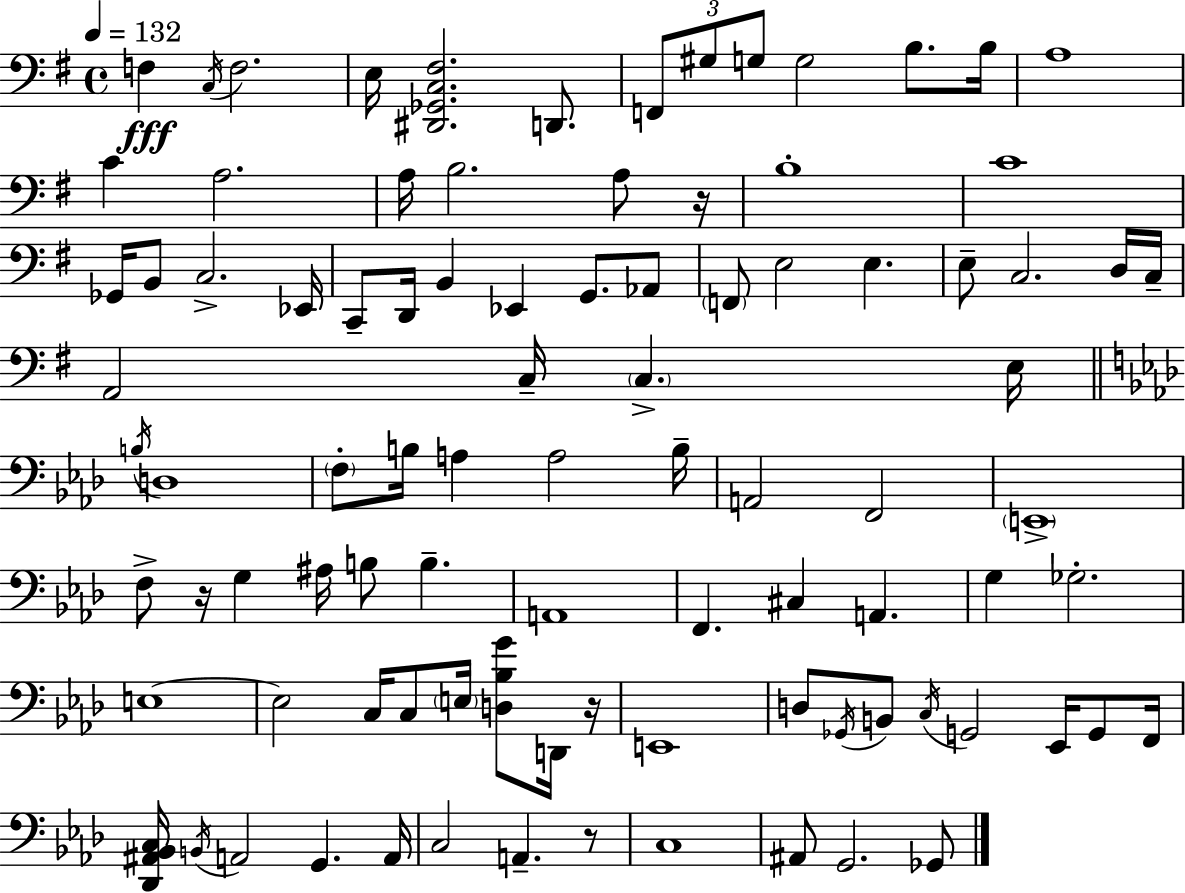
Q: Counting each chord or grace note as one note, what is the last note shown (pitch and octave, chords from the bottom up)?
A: Gb2